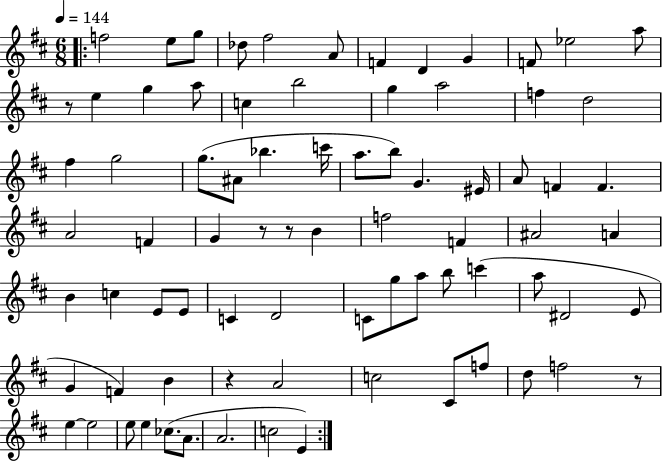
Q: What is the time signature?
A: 6/8